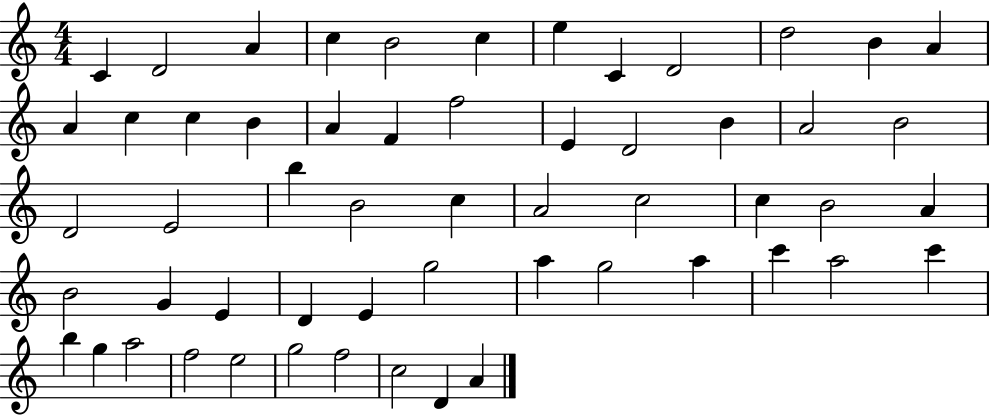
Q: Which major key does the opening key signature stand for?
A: C major